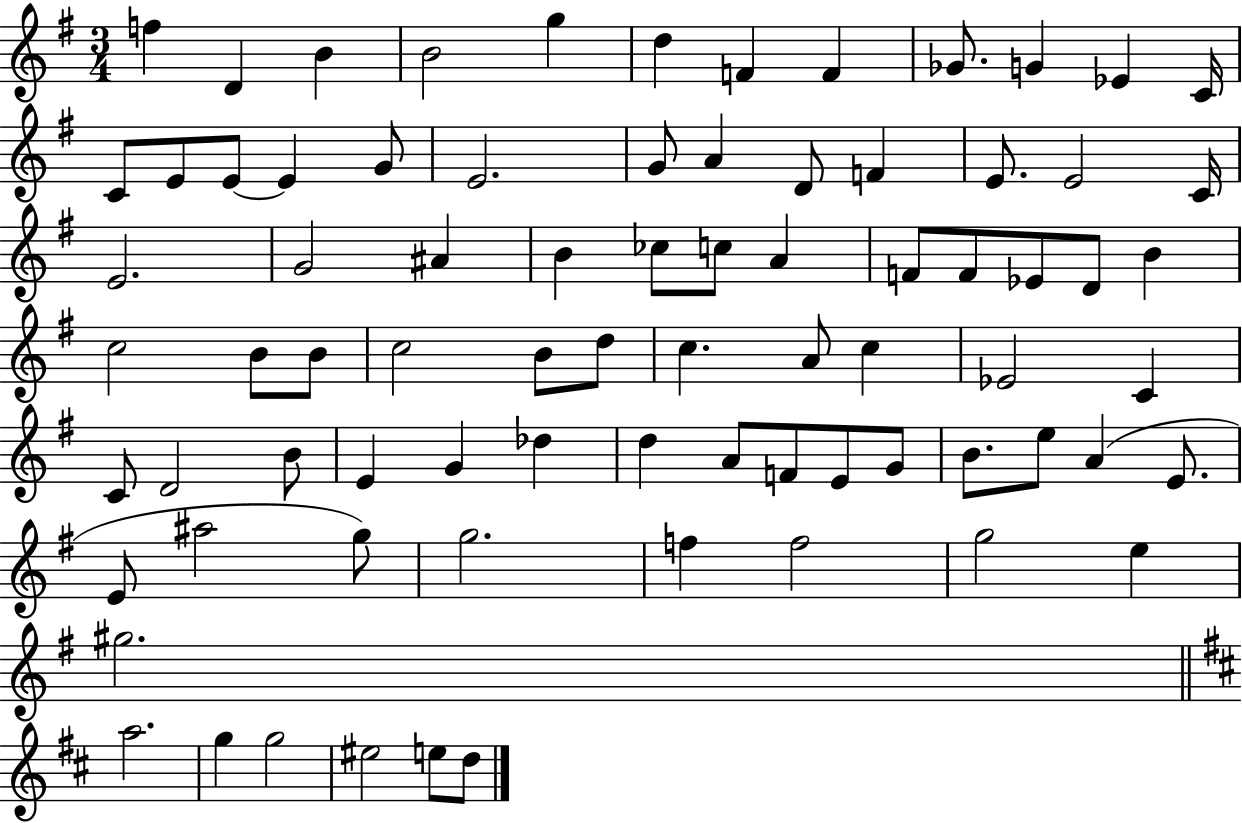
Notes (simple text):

F5/q D4/q B4/q B4/h G5/q D5/q F4/q F4/q Gb4/e. G4/q Eb4/q C4/s C4/e E4/e E4/e E4/q G4/e E4/h. G4/e A4/q D4/e F4/q E4/e. E4/h C4/s E4/h. G4/h A#4/q B4/q Cb5/e C5/e A4/q F4/e F4/e Eb4/e D4/e B4/q C5/h B4/e B4/e C5/h B4/e D5/e C5/q. A4/e C5/q Eb4/h C4/q C4/e D4/h B4/e E4/q G4/q Db5/q D5/q A4/e F4/e E4/e G4/e B4/e. E5/e A4/q E4/e. E4/e A#5/h G5/e G5/h. F5/q F5/h G5/h E5/q G#5/h. A5/h. G5/q G5/h E#5/h E5/e D5/e